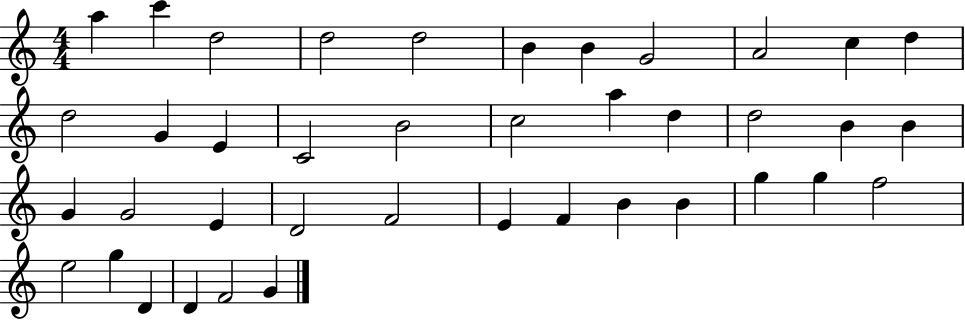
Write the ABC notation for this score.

X:1
T:
M:4/4
L:1/8
K:C
a2 c'2 d4 | d4 d4 | B2 B2 G4 | A4 c2 d2 |
d4 G2 E2 | C4 B4 | c4 a2 d2 | d4 B2 B2 |
G2 G4 E2 | D4 F4 | E2 F2 B2 B2 | g2 g2 f4 |
e4 g2 D2 | D2 F4 G2 |]